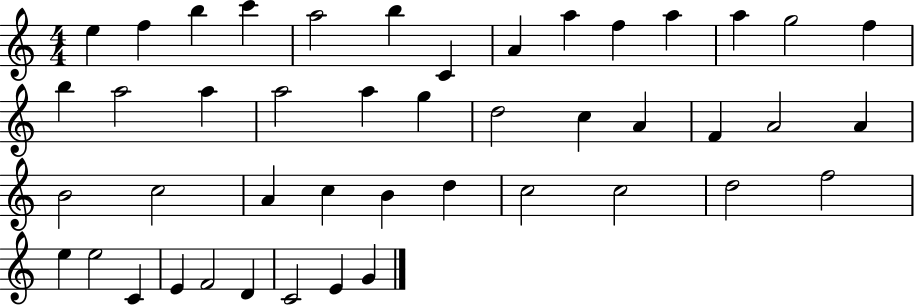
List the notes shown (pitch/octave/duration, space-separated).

E5/q F5/q B5/q C6/q A5/h B5/q C4/q A4/q A5/q F5/q A5/q A5/q G5/h F5/q B5/q A5/h A5/q A5/h A5/q G5/q D5/h C5/q A4/q F4/q A4/h A4/q B4/h C5/h A4/q C5/q B4/q D5/q C5/h C5/h D5/h F5/h E5/q E5/h C4/q E4/q F4/h D4/q C4/h E4/q G4/q